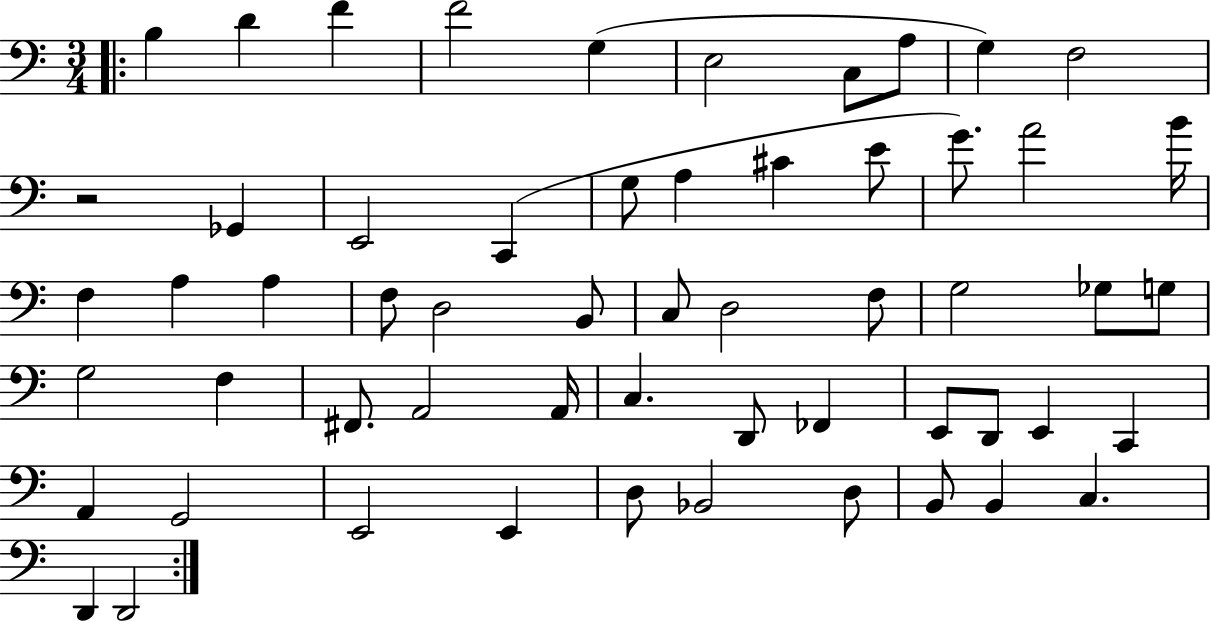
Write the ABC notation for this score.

X:1
T:
M:3/4
L:1/8
K:C clef=bass
|: B,2 D2 F2 | F4 (G,2 | E,4 C, A, | G,2) F,4 |
z4 _G,,2 | E,,4 (C,,2 | G, A,2 ^C2 E | G3/2) A4 B/2 |
F,2 A,2 A,2 | F, D,4 B,, | C, D,4 F, | G,4 _G, =G, |
G,4 F,2 | ^F,,3/2 A,,4 A,,/2 | C,3 D,, _F,,2 | E,, D,, E,,2 C,,2 |
A,,2 G,,4 | E,,4 E,,2 | D, _B,,4 D, | B,, B,,2 C,3 |
D,,2 D,,4 :|